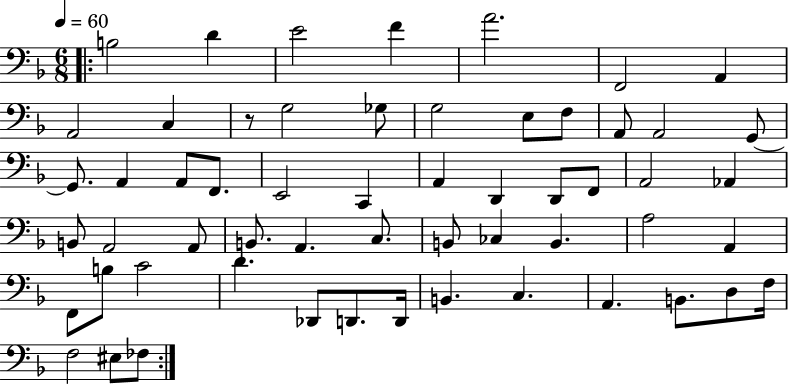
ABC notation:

X:1
T:
M:6/8
L:1/8
Q:1/4=60
K:F clef=bass
|: =B,4 D2 | E4 F2 | A6 | F,,4 A,,2 |
A,,4 C,2 | z G,4 _G, | G,4 E, F, | A,, A,,4 G,,- |
G,,3/2 A,,2 A,, F,,3/2 | E,,4 C,,2 | A,,2 D,,2 D,, F,, | A,,4 _A,,2 |
=B,, A,,4 A,, | =B,,3/2 A,,3 C,3/2 | =B,, _C,2 =B,,3 | A,4 A,,2 |
F,, =B, C4 | D3 _D,, =D,,3/2 =D,,/2 | =B,,3 C,3 | A,,3 =B,,3/2 D, F,/2 |
F,4 ^E, _F, :|